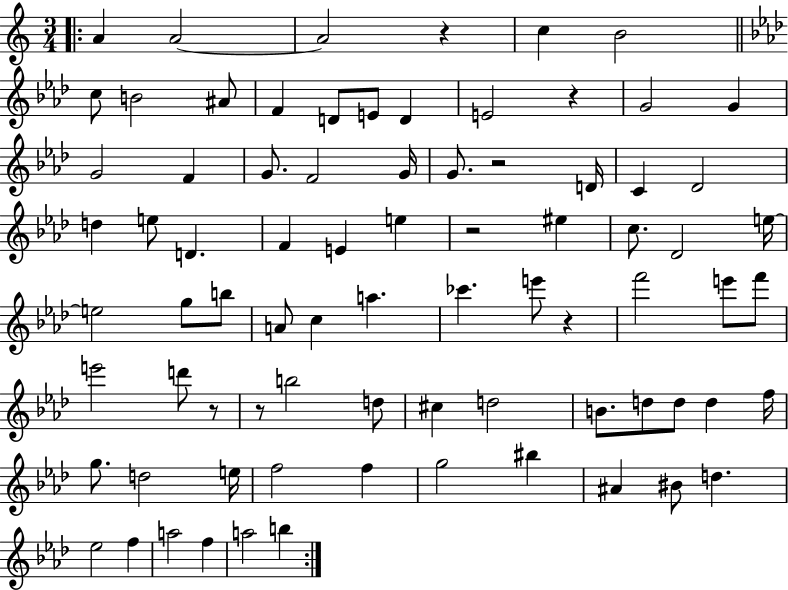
{
  \clef treble
  \numericTimeSignature
  \time 3/4
  \key c \major
  \repeat volta 2 { \bar ".|:" a'4 a'2~ | a'2 r4 | c''4 b'2 | \bar "||" \break \key aes \major c''8 b'2 ais'8 | f'4 d'8 e'8 d'4 | e'2 r4 | g'2 g'4 | \break g'2 f'4 | g'8. f'2 g'16 | g'8. r2 d'16 | c'4 des'2 | \break d''4 e''8 d'4. | f'4 e'4 e''4 | r2 eis''4 | c''8. des'2 e''16~ | \break e''2 g''8 b''8 | a'8 c''4 a''4. | ces'''4. e'''8 r4 | f'''2 e'''8 f'''8 | \break e'''2 d'''8 r8 | r8 b''2 d''8 | cis''4 d''2 | b'8. d''8 d''8 d''4 f''16 | \break g''8. d''2 e''16 | f''2 f''4 | g''2 bis''4 | ais'4 bis'8 d''4. | \break ees''2 f''4 | a''2 f''4 | a''2 b''4 | }
}